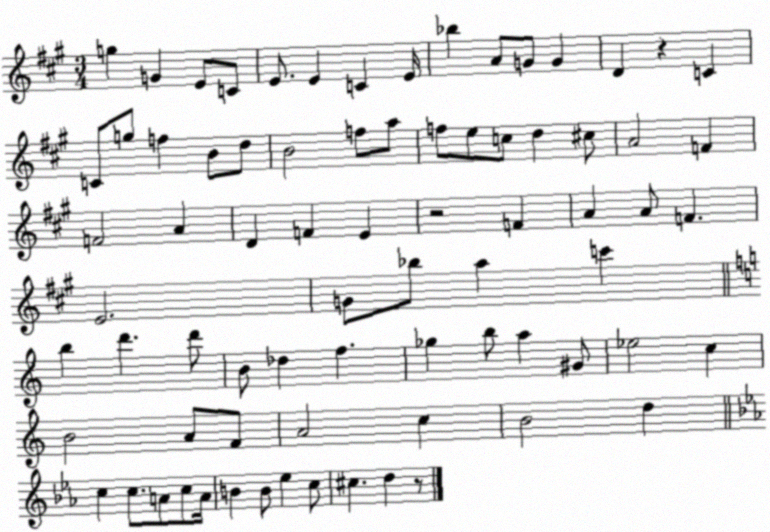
X:1
T:
M:3/4
L:1/8
K:A
=g2 =G2 E =C | E3/2 E2 =C2 E/2 | _b2 A =G =G2 | D2 z2 =C2 |
=C =g =f2 B d | B4 =f a | =f e =c d2 ^c | A4 =F2 |
=F4 A2 | D2 =F2 E2 | z4 =F2 | A2 A =F3 |
E6 | =G _b a2 =c'2 ||
K:C
b2 d'3 d' | B _d2 f3 | _g2 b a2 ^G | _e4 c2 |
B4 A F | A4 c2 | B4 d2 ||
K:Eb
c2 c3/2 =A c =A/2 | =B2 =B e2 c | ^c3 d2 z |]